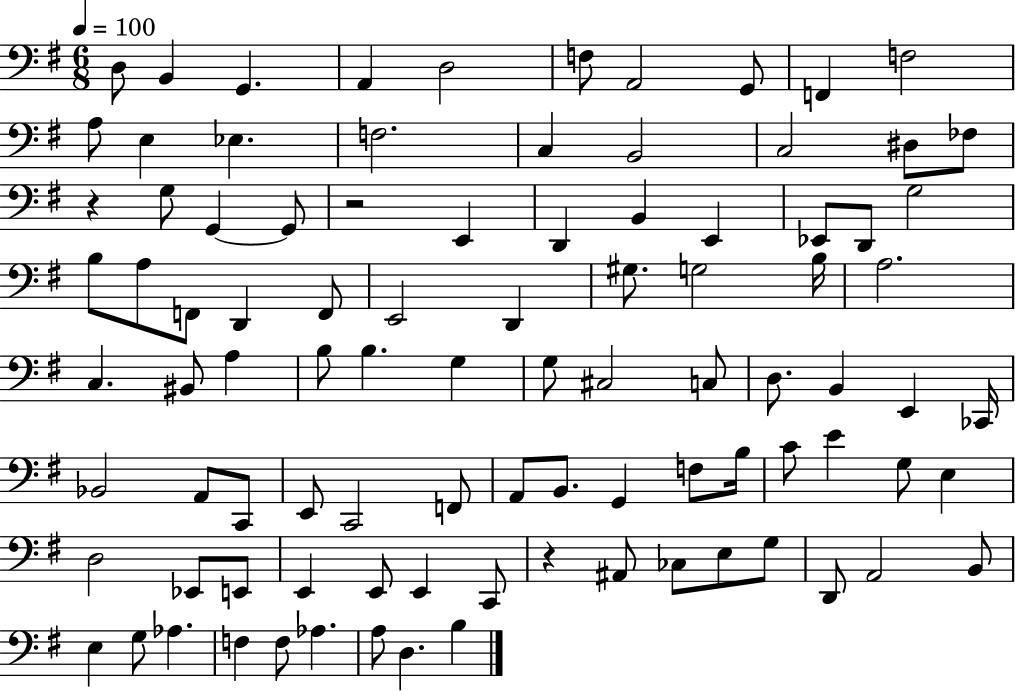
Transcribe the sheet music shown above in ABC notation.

X:1
T:
M:6/8
L:1/8
Q:1/4=100
K:G clef=bass
D, B,,2 G,,3 | A,,2 D,4 | =F, A,,4 G,, | =F,,2 =F,4 |
A, E,2 _E,3 | =F,6 | C,2 B,,4 | C,4 ^D, _F, |
z2 G, G,,2- G,, | z4 E,,2 | D,,2 B,,2 E,,2 | _E,, D,, G,4 |
B, A, =F,, D,,2 =F,, | E,,4 D,,2 | ^G,3/2 =G,4 B,/2 | A,6 |
C,3 ^B,, A,2 | B, B,3 G,2 | G, ^C,4 =C, | D,3/2 B,,2 E,,2 _C,,/2 |
_B,,4 A,, C,, | E,, C,,4 =F,, | A,, B,,3/2 G,,2 =F, B,/2 | C E2 G, E,2 |
D,4 _E,, =E,, | E,,2 E,, E,,2 C,, | z2 ^A,, _C, E, G, | D,, A,,4 B,, |
E,2 G, _A,3 | =F,2 =F, _A,3 | A, D,3 B,2 |]